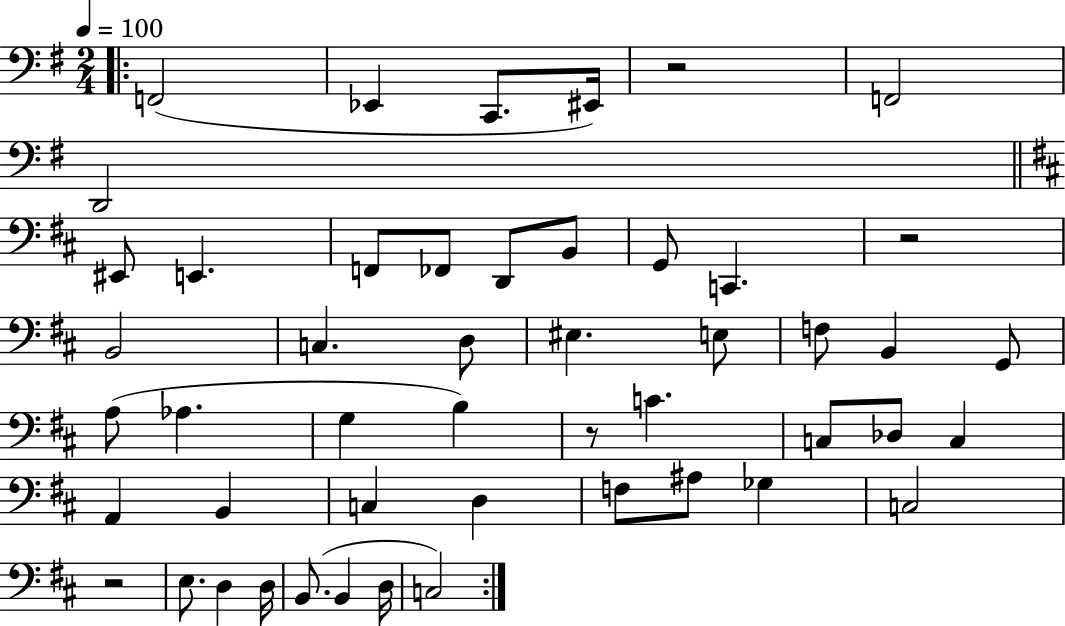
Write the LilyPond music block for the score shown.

{
  \clef bass
  \numericTimeSignature
  \time 2/4
  \key g \major
  \tempo 4 = 100
  \repeat volta 2 { \bar ".|:" f,2( | ees,4 c,8. eis,16) | r2 | f,2 | \break d,2 | \bar "||" \break \key d \major eis,8 e,4. | f,8 fes,8 d,8 b,8 | g,8 c,4. | r2 | \break b,2 | c4. d8 | eis4. e8 | f8 b,4 g,8 | \break a8( aes4. | g4 b4) | r8 c'4. | c8 des8 c4 | \break a,4 b,4 | c4 d4 | f8 ais8 ges4 | c2 | \break r2 | e8. d4 d16 | b,8.( b,4 d16 | c2) | \break }
}